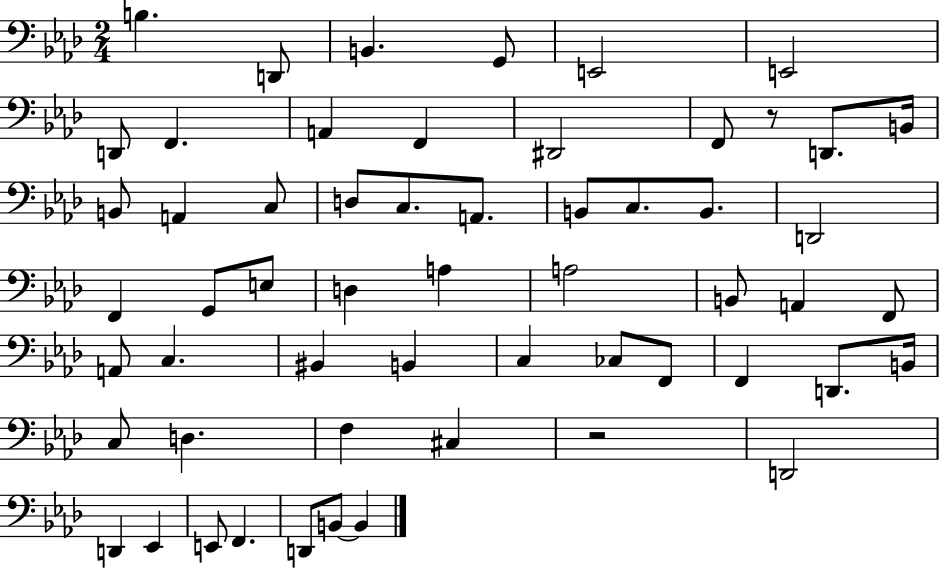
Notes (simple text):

B3/q. D2/e B2/q. G2/e E2/h E2/h D2/e F2/q. A2/q F2/q D#2/h F2/e R/e D2/e. B2/s B2/e A2/q C3/e D3/e C3/e. A2/e. B2/e C3/e. B2/e. D2/h F2/q G2/e E3/e D3/q A3/q A3/h B2/e A2/q F2/e A2/e C3/q. B#2/q B2/q C3/q Cb3/e F2/e F2/q D2/e. B2/s C3/e D3/q. F3/q C#3/q R/h D2/h D2/q Eb2/q E2/e F2/q. D2/e B2/e B2/q